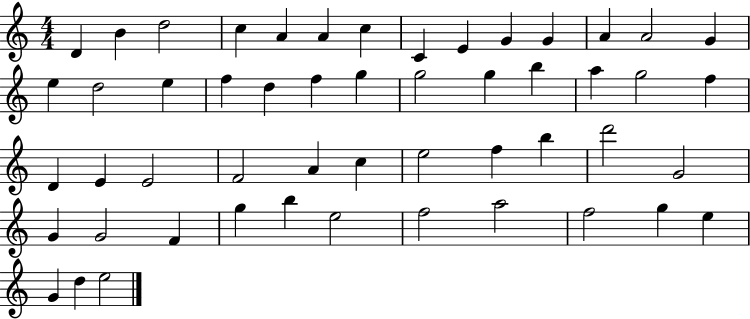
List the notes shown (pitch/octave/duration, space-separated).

D4/q B4/q D5/h C5/q A4/q A4/q C5/q C4/q E4/q G4/q G4/q A4/q A4/h G4/q E5/q D5/h E5/q F5/q D5/q F5/q G5/q G5/h G5/q B5/q A5/q G5/h F5/q D4/q E4/q E4/h F4/h A4/q C5/q E5/h F5/q B5/q D6/h G4/h G4/q G4/h F4/q G5/q B5/q E5/h F5/h A5/h F5/h G5/q E5/q G4/q D5/q E5/h